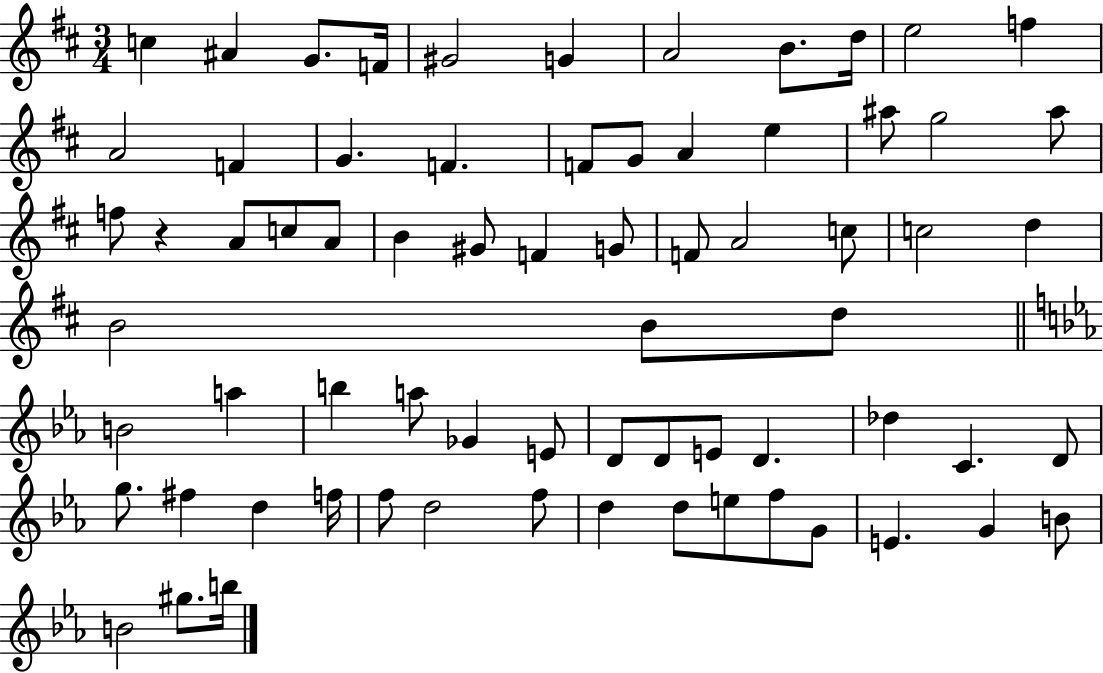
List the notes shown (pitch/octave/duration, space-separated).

C5/q A#4/q G4/e. F4/s G#4/h G4/q A4/h B4/e. D5/s E5/h F5/q A4/h F4/q G4/q. F4/q. F4/e G4/e A4/q E5/q A#5/e G5/h A#5/e F5/e R/q A4/e C5/e A4/e B4/q G#4/e F4/q G4/e F4/e A4/h C5/e C5/h D5/q B4/h B4/e D5/e B4/h A5/q B5/q A5/e Gb4/q E4/e D4/e D4/e E4/e D4/q. Db5/q C4/q. D4/e G5/e. F#5/q D5/q F5/s F5/e D5/h F5/e D5/q D5/e E5/e F5/e G4/e E4/q. G4/q B4/e B4/h G#5/e. B5/s